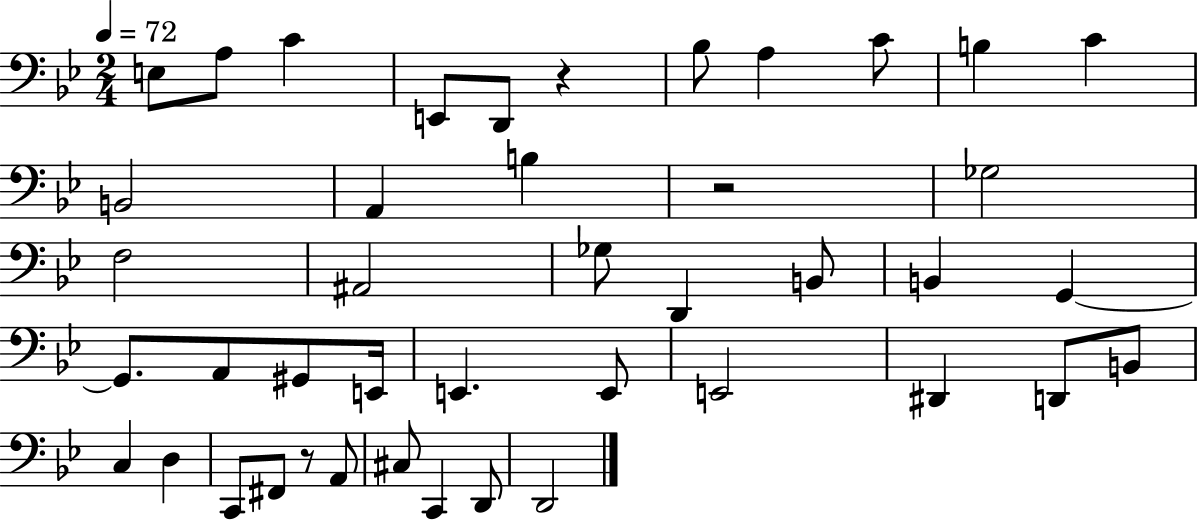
{
  \clef bass
  \numericTimeSignature
  \time 2/4
  \key bes \major
  \tempo 4 = 72
  e8 a8 c'4 | e,8 d,8 r4 | bes8 a4 c'8 | b4 c'4 | \break b,2 | a,4 b4 | r2 | ges2 | \break f2 | ais,2 | ges8 d,4 b,8 | b,4 g,4~ | \break g,8. a,8 gis,8 e,16 | e,4. e,8 | e,2 | dis,4 d,8 b,8 | \break c4 d4 | c,8 fis,8 r8 a,8 | cis8 c,4 d,8 | d,2 | \break \bar "|."
}